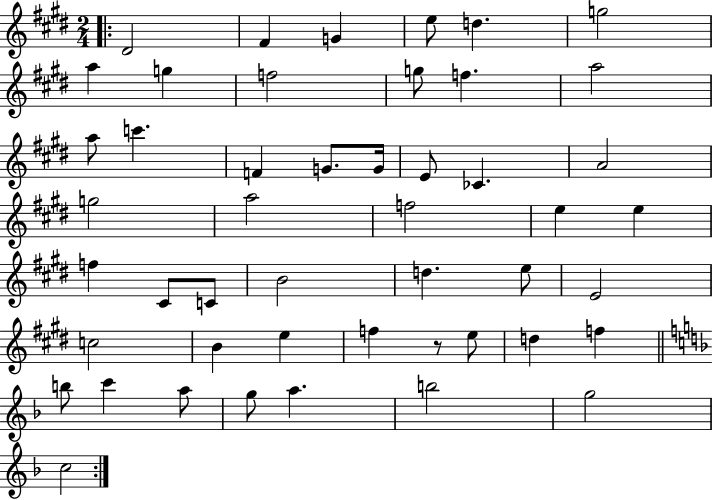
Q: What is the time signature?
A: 2/4